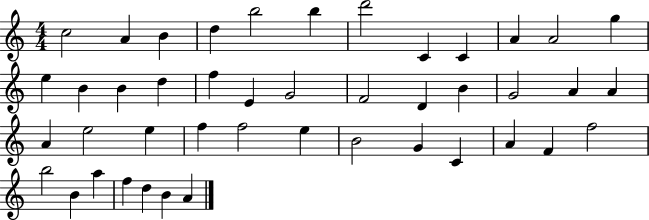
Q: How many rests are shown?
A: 0